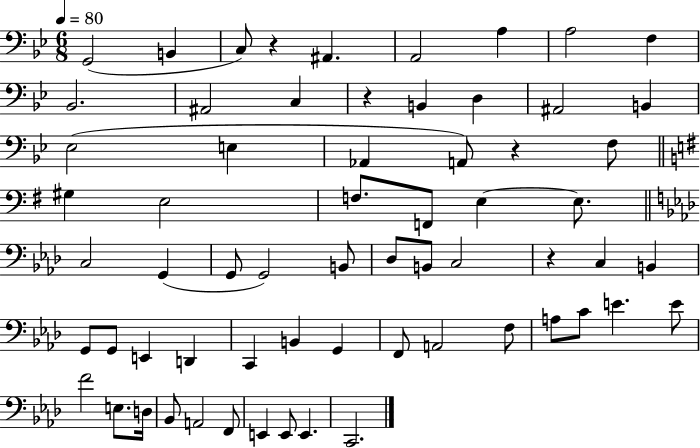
X:1
T:
M:6/8
L:1/8
Q:1/4=80
K:Bb clef=bass
(G,,4 =B,,2 | C,) z2 ^A,,3 | A,,4 A,2 | A,4 F,2 |
B,,6 | ^A,,4 C,2 | z2 =B,,2 D,2 | ^A,,4 =B,,2 |
(E,4 =E,2 | _A,,2 =A,,) z2 F, ||
K:G clef=bass
^G,2 E,4 | =F,3/2 =F,, E,2- E,3/2 ||
K:Ab clef=bass
C,4 (G,,2 | G,, G,,4) =B,, | D, =B,, C,4 | z2 C,2 =B,,2 |
G,, G,, =E,,2 =D,,2 | C,,2 =B,,2 G,,2 | F,, =A,,4 F, | =A, C =E3 =E |
F4 =E,3/2 =D,/2 | B,, =A,,4 F,, | =E,,2 =E,, =E,,3 | C,,6 |]